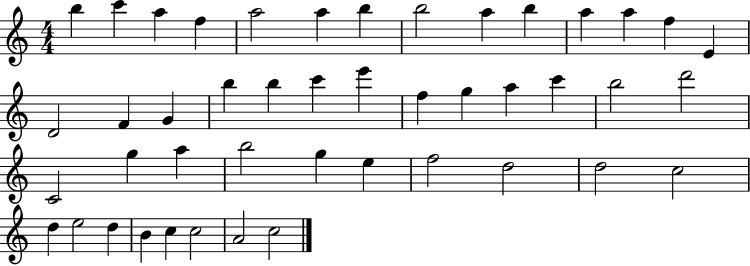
{
  \clef treble
  \numericTimeSignature
  \time 4/4
  \key c \major
  b''4 c'''4 a''4 f''4 | a''2 a''4 b''4 | b''2 a''4 b''4 | a''4 a''4 f''4 e'4 | \break d'2 f'4 g'4 | b''4 b''4 c'''4 e'''4 | f''4 g''4 a''4 c'''4 | b''2 d'''2 | \break c'2 g''4 a''4 | b''2 g''4 e''4 | f''2 d''2 | d''2 c''2 | \break d''4 e''2 d''4 | b'4 c''4 c''2 | a'2 c''2 | \bar "|."
}